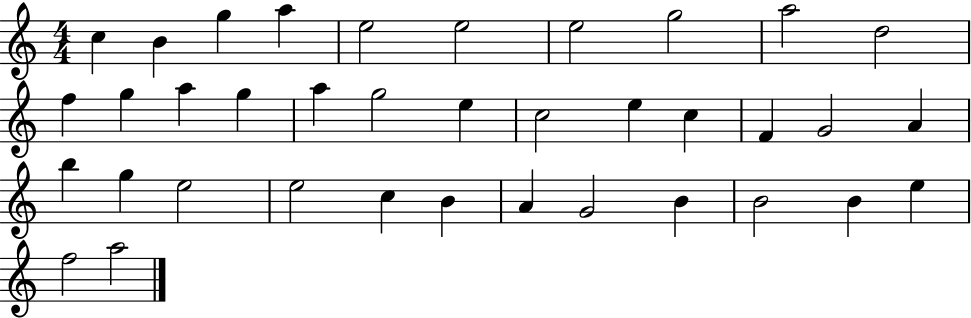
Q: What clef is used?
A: treble